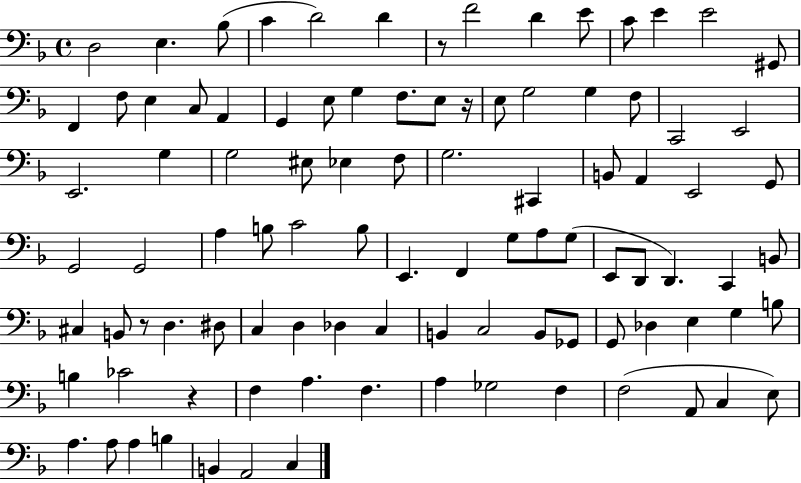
{
  \clef bass
  \time 4/4
  \defaultTimeSignature
  \key f \major
  d2 e4. bes8( | c'4 d'2) d'4 | r8 f'2 d'4 e'8 | c'8 e'4 e'2 gis,8 | \break f,4 f8 e4 c8 a,4 | g,4 e8 g4 f8. e8 r16 | e8 g2 g4 f8 | c,2 e,2 | \break e,2. g4 | g2 eis8 ees4 f8 | g2. cis,4 | b,8 a,4 e,2 g,8 | \break g,2 g,2 | a4 b8 c'2 b8 | e,4. f,4 g8 a8 g8( | e,8 d,8 d,4.) c,4 b,8 | \break cis4 b,8 r8 d4. dis8 | c4 d4 des4 c4 | b,4 c2 b,8 ges,8 | g,8 des4 e4 g4 b8 | \break b4 ces'2 r4 | f4 a4. f4. | a4 ges2 f4 | f2( a,8 c4 e8) | \break a4. a8 a4 b4 | b,4 a,2 c4 | \bar "|."
}